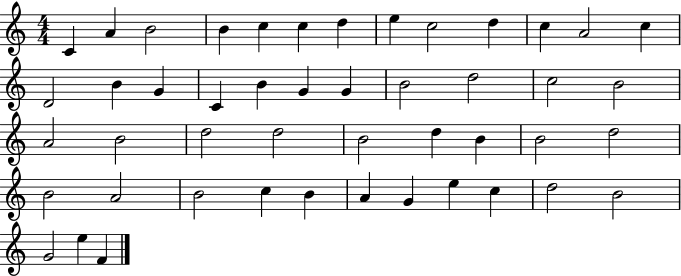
C4/q A4/q B4/h B4/q C5/q C5/q D5/q E5/q C5/h D5/q C5/q A4/h C5/q D4/h B4/q G4/q C4/q B4/q G4/q G4/q B4/h D5/h C5/h B4/h A4/h B4/h D5/h D5/h B4/h D5/q B4/q B4/h D5/h B4/h A4/h B4/h C5/q B4/q A4/q G4/q E5/q C5/q D5/h B4/h G4/h E5/q F4/q